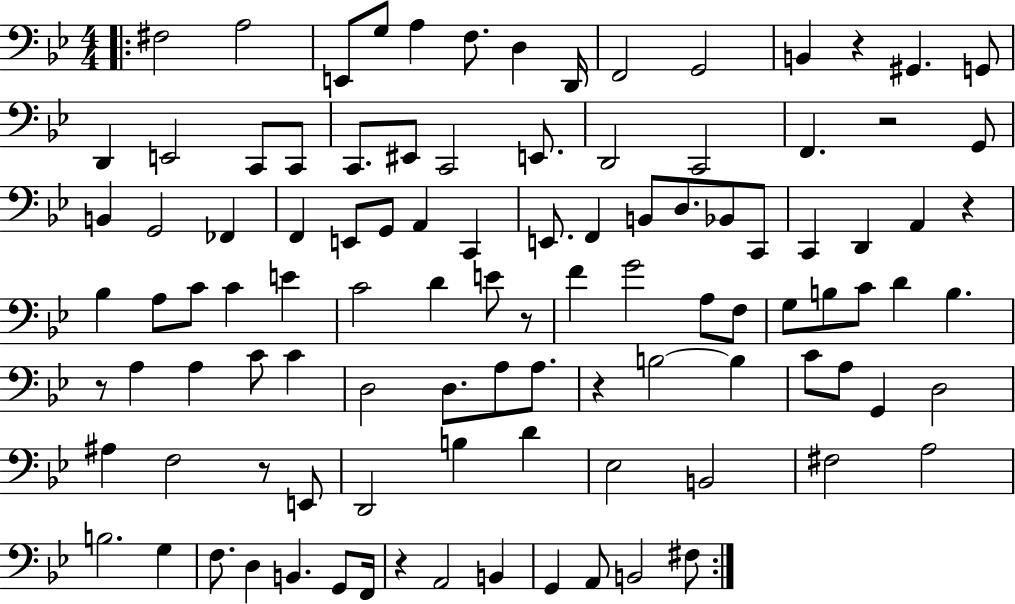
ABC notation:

X:1
T:
M:4/4
L:1/8
K:Bb clef=bass
|: ^F,4 A,4 | =E,, G, A,2 F,3/2 D,2 D,,/2 | F,,4 G,,4 | =B,,2 z2 ^G,,3 =G,, |
D,,2 =E,,4 C,, C,, | C,,3/2 ^E,, C,,4 =E,,3/2 | D,,4 C,,4 | F,,3 z4 G,, |
=B,,2 G,,4 _F,,2 | F,,2 =E,, G,, A,,2 C,,2 | =E,,3/2 F,,2 =B,, D,3/2 _B,, C,, | C,,2 D,,2 A,,2 z2 |
B,2 A, C C2 =E2 | C4 D2 =E z | F2 G4 A, F, | G, =B, C D2 =B,3 |
z A,2 A,2 C C2 | D,4 D,3/2 A, A,3/2 | z2 =B,4- =B,2 | C A, G,,2 D,4 |
^A,2 F,4 z =E,, | D,,4 =B,2 D2 | E,4 =B,,4 | ^F,4 A,4 |
=B,6 G,2 | F,3/2 D,2 =B,,3 G,, F,,/2 | z2 A,,4 =B,,2 | G,,2 A,, =B,,4 ^F, :|